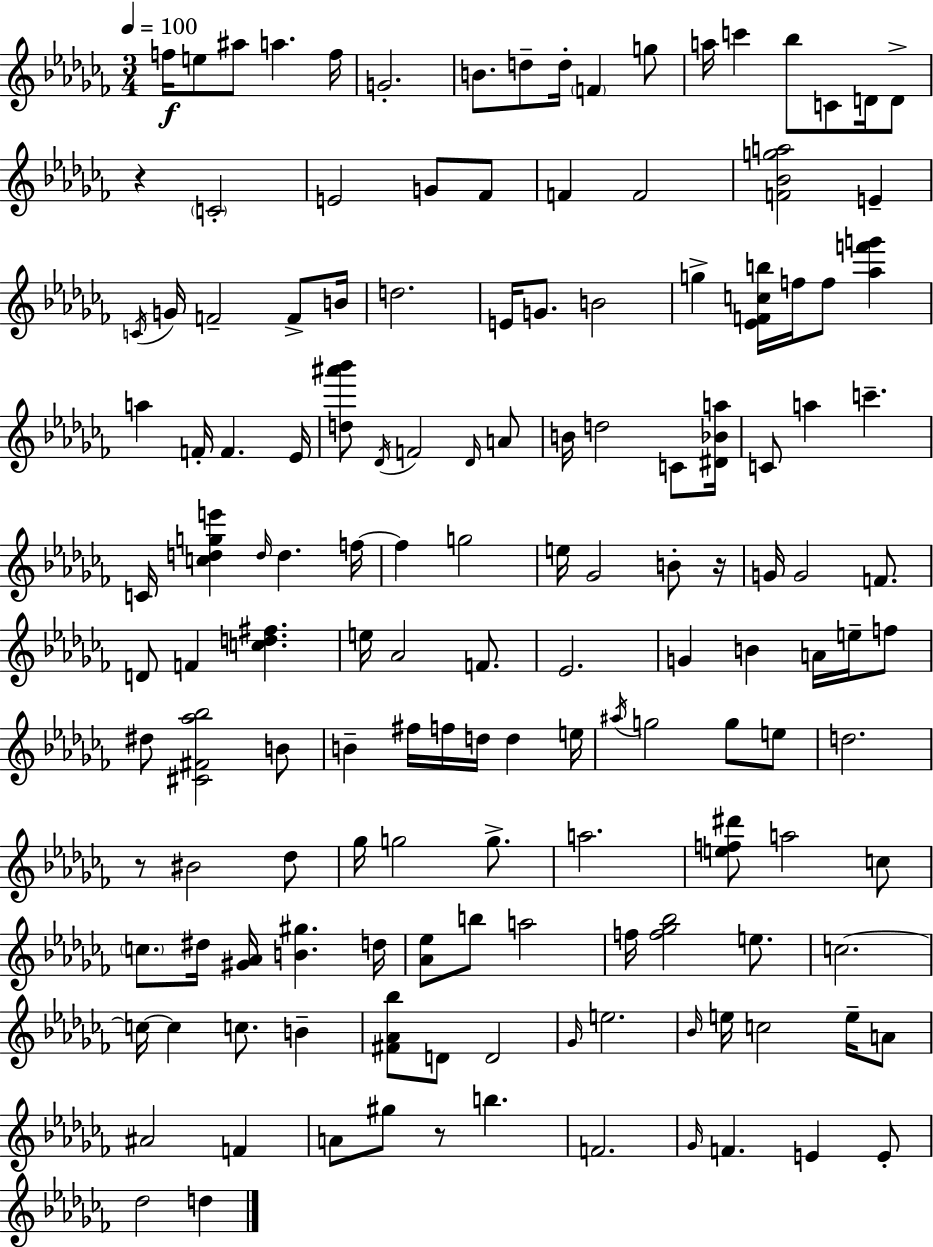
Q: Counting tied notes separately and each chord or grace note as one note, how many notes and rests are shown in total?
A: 145